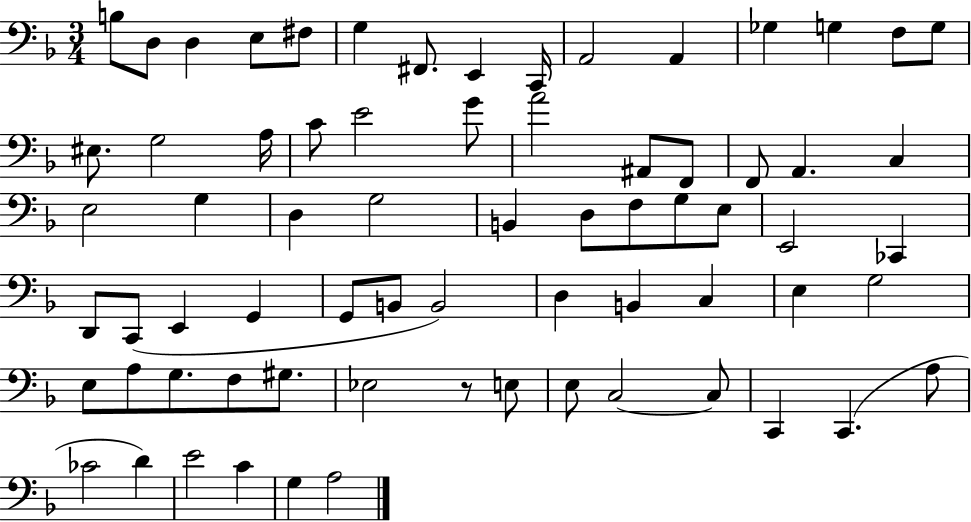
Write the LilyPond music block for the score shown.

{
  \clef bass
  \numericTimeSignature
  \time 3/4
  \key f \major
  b8 d8 d4 e8 fis8 | g4 fis,8. e,4 c,16 | a,2 a,4 | ges4 g4 f8 g8 | \break eis8. g2 a16 | c'8 e'2 g'8 | a'2 ais,8 f,8 | f,8 a,4. c4 | \break e2 g4 | d4 g2 | b,4 d8 f8 g8 e8 | e,2 ces,4 | \break d,8 c,8( e,4 g,4 | g,8 b,8 b,2) | d4 b,4 c4 | e4 g2 | \break e8 a8 g8. f8 gis8. | ees2 r8 e8 | e8 c2~ c8 | c,4 c,4.( a8 | \break ces'2 d'4) | e'2 c'4 | g4 a2 | \bar "|."
}